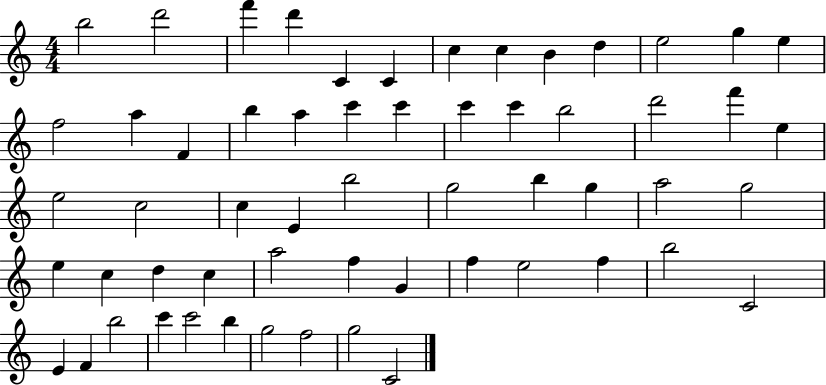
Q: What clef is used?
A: treble